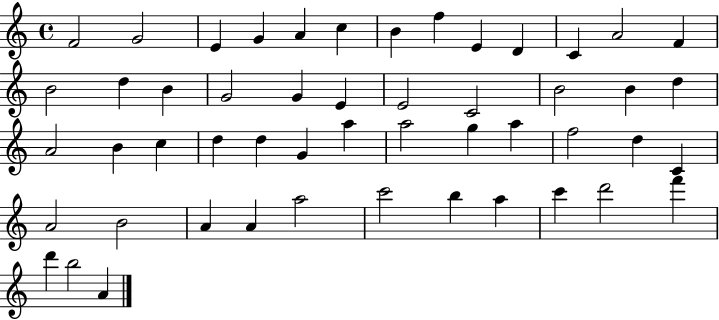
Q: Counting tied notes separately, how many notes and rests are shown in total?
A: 51